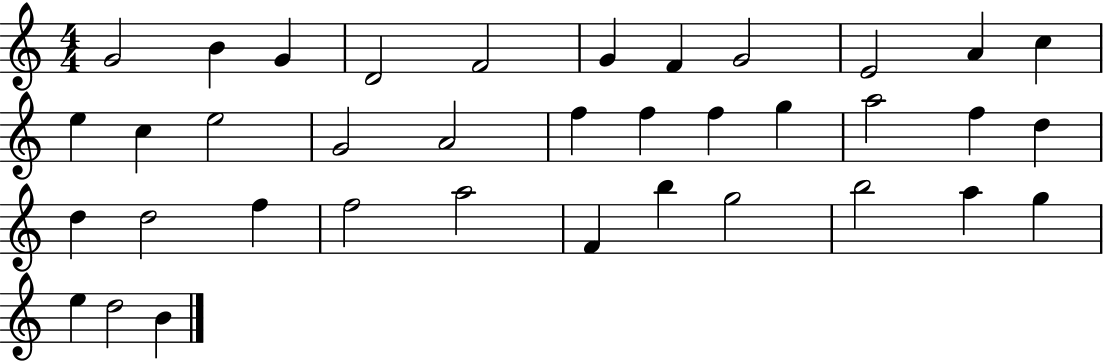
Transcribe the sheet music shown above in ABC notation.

X:1
T:
M:4/4
L:1/8
K:C
G4 B2 G2 | D4 F4 | G2 F2 G4 | E4 A2 c2 |
e2 c2 e4 | G4 A4 | f2 f2 f2 g2 | a4 f2 d2 |
d2 d4 f2 | f4 a4 | F2 b2 g4 | b4 a2 g2 |
e2 d4 B2 |]